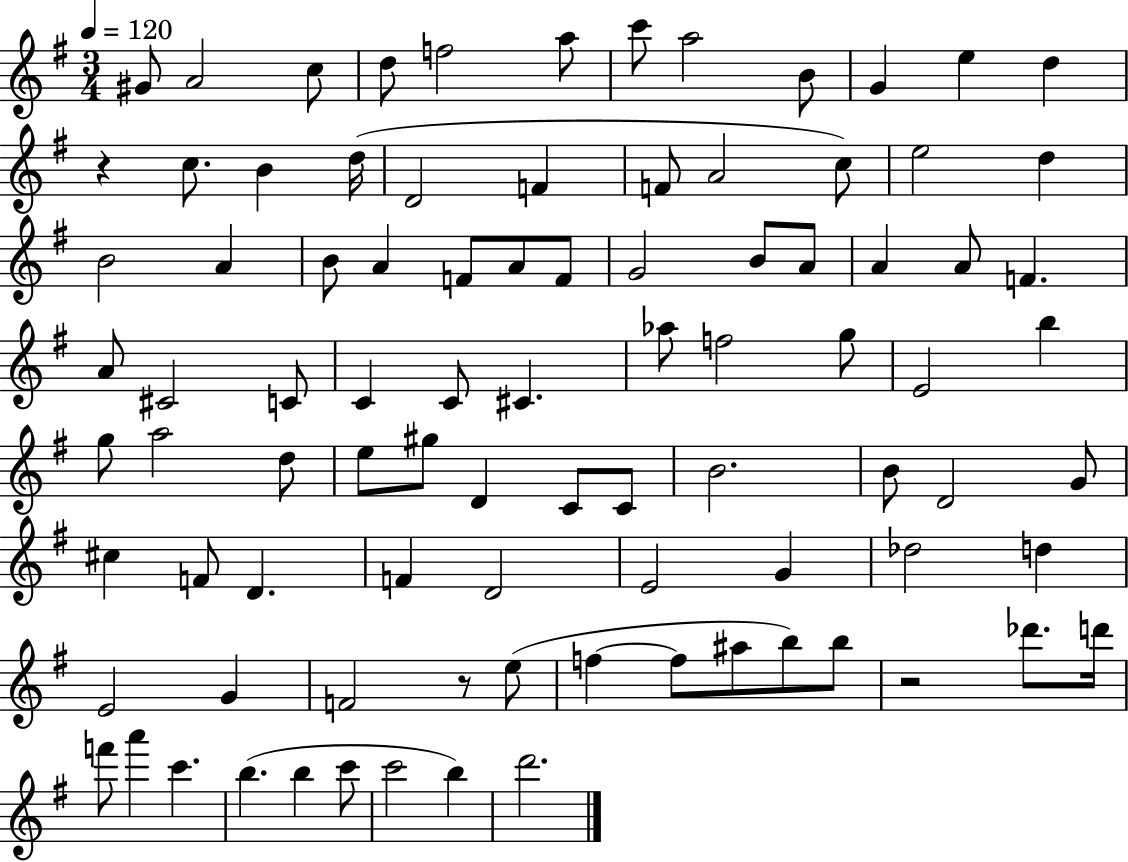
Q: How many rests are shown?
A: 3